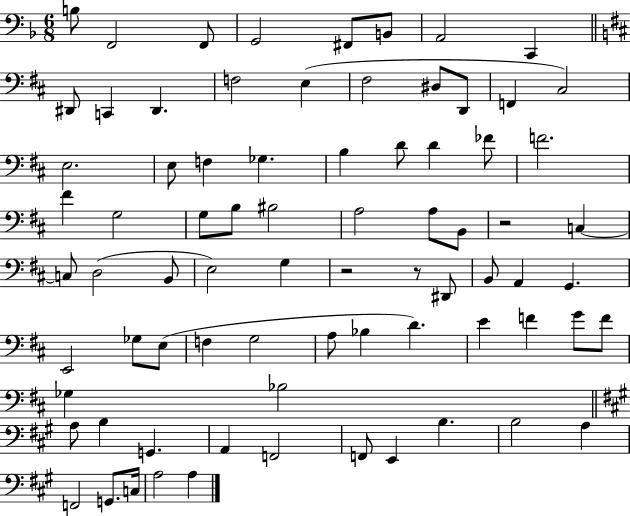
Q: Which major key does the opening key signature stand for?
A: F major